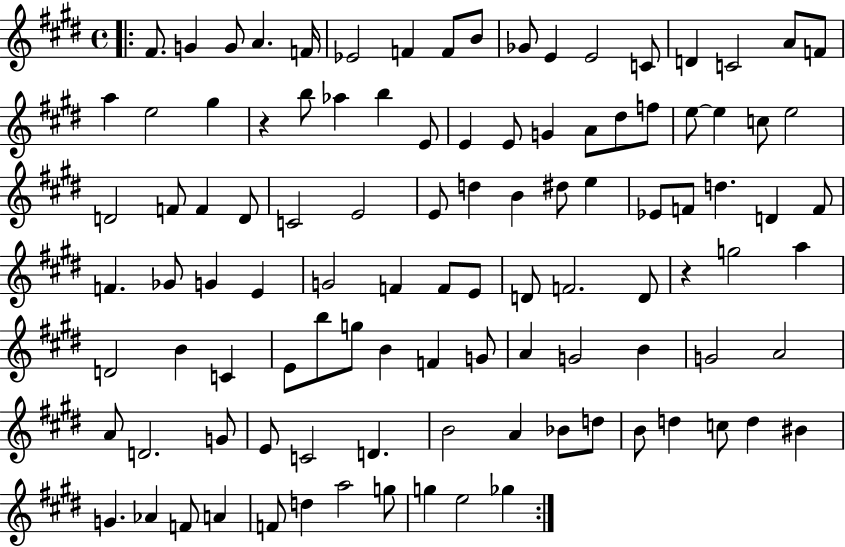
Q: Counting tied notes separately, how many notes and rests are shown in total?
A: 105